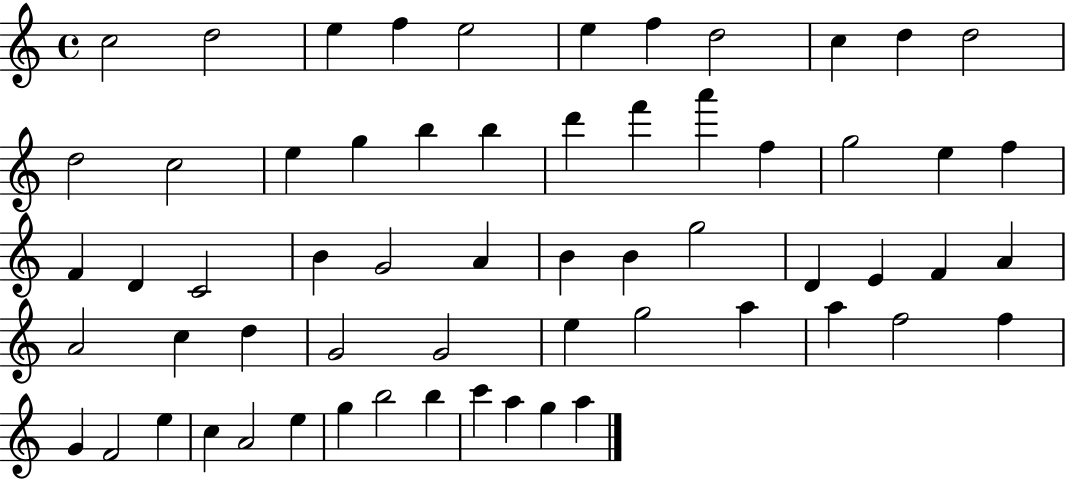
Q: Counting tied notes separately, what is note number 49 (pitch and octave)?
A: G4